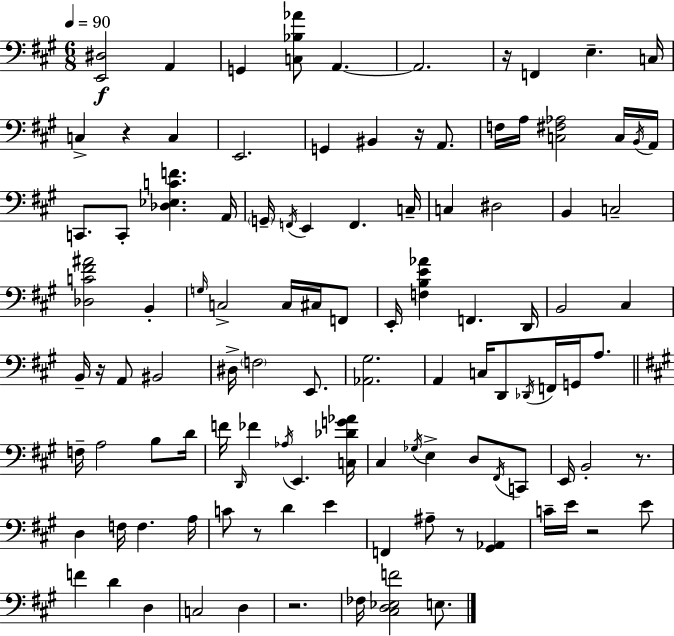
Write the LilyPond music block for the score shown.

{
  \clef bass
  \numericTimeSignature
  \time 6/8
  \key a \major
  \tempo 4 = 90
  <e, dis>2\f a,4 | g,4 <c bes aes'>8 a,4.~ | a,2. | r16 f,4 e4.-- c16 | \break c4-> r4 c4 | e,2. | g,4 bis,4 r16 a,8. | f16 a16 <c fis aes>2 c16 \acciaccatura { b,16 } a,16 | \break c,8. c,8-. <des ees c' f'>4. a,16 | \parenthesize g,16-- \acciaccatura { f,16 } e,4 f,4. c16-- | c4 dis2 | b,4 c2-- | \break <des c' fis' ais'>2 b,4-. | \grace { g16 } c2-> c16 cis16 f,8 | e,16-. <f b e' aes'>4 f,4. d,16 | b,2 cis4 | \break b,16-- r16 a,8 bis,2 | dis16-> \parenthesize f2 e,8. | <aes, gis>2. | a,4 c16 d,8 \acciaccatura { des,16 } f,16 g,16 a8. | \break \bar "||" \break \key a \major f16-- a2 b8 d'16 | f'16 \grace { d,16 } fes'4 \acciaccatura { aes16 } e,4. <c des' g' aes'>16 | cis4 \acciaccatura { ges16 } e4-> d8 \acciaccatura { fis,16 } c,8 | e,16 b,2-. r8. | \break d4 f16 f4. a16 | c'8 r8 d'4 e'4 | f,4 ais8-- r8 <gis, aes,>4 | c'16-- e'16 r2 e'8 | \break f'4 d'4 d4 | c2 d4 | r2. | fes16 <cis d ees f'>2 e8. | \break \bar "|."
}